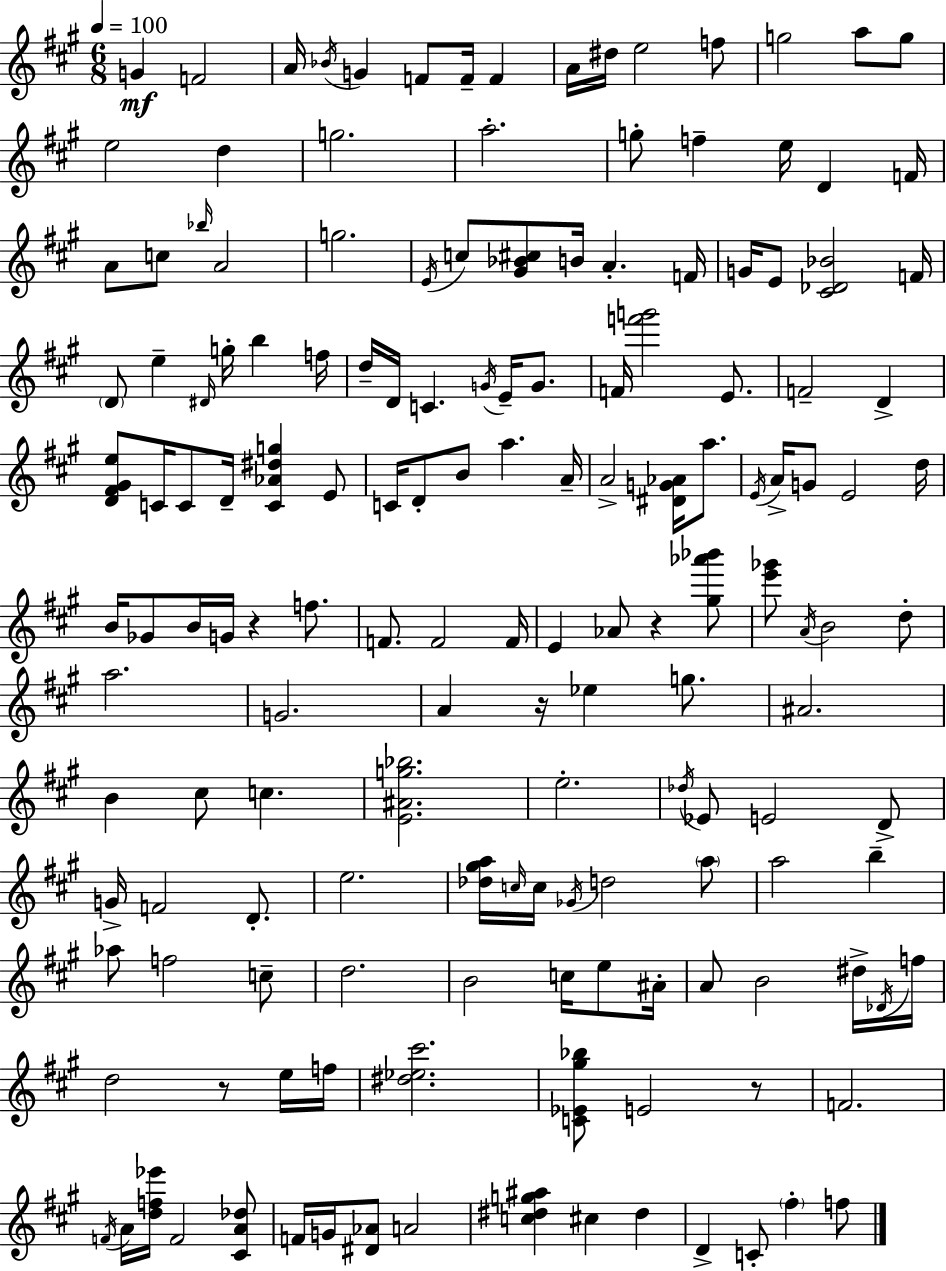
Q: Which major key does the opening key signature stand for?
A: A major